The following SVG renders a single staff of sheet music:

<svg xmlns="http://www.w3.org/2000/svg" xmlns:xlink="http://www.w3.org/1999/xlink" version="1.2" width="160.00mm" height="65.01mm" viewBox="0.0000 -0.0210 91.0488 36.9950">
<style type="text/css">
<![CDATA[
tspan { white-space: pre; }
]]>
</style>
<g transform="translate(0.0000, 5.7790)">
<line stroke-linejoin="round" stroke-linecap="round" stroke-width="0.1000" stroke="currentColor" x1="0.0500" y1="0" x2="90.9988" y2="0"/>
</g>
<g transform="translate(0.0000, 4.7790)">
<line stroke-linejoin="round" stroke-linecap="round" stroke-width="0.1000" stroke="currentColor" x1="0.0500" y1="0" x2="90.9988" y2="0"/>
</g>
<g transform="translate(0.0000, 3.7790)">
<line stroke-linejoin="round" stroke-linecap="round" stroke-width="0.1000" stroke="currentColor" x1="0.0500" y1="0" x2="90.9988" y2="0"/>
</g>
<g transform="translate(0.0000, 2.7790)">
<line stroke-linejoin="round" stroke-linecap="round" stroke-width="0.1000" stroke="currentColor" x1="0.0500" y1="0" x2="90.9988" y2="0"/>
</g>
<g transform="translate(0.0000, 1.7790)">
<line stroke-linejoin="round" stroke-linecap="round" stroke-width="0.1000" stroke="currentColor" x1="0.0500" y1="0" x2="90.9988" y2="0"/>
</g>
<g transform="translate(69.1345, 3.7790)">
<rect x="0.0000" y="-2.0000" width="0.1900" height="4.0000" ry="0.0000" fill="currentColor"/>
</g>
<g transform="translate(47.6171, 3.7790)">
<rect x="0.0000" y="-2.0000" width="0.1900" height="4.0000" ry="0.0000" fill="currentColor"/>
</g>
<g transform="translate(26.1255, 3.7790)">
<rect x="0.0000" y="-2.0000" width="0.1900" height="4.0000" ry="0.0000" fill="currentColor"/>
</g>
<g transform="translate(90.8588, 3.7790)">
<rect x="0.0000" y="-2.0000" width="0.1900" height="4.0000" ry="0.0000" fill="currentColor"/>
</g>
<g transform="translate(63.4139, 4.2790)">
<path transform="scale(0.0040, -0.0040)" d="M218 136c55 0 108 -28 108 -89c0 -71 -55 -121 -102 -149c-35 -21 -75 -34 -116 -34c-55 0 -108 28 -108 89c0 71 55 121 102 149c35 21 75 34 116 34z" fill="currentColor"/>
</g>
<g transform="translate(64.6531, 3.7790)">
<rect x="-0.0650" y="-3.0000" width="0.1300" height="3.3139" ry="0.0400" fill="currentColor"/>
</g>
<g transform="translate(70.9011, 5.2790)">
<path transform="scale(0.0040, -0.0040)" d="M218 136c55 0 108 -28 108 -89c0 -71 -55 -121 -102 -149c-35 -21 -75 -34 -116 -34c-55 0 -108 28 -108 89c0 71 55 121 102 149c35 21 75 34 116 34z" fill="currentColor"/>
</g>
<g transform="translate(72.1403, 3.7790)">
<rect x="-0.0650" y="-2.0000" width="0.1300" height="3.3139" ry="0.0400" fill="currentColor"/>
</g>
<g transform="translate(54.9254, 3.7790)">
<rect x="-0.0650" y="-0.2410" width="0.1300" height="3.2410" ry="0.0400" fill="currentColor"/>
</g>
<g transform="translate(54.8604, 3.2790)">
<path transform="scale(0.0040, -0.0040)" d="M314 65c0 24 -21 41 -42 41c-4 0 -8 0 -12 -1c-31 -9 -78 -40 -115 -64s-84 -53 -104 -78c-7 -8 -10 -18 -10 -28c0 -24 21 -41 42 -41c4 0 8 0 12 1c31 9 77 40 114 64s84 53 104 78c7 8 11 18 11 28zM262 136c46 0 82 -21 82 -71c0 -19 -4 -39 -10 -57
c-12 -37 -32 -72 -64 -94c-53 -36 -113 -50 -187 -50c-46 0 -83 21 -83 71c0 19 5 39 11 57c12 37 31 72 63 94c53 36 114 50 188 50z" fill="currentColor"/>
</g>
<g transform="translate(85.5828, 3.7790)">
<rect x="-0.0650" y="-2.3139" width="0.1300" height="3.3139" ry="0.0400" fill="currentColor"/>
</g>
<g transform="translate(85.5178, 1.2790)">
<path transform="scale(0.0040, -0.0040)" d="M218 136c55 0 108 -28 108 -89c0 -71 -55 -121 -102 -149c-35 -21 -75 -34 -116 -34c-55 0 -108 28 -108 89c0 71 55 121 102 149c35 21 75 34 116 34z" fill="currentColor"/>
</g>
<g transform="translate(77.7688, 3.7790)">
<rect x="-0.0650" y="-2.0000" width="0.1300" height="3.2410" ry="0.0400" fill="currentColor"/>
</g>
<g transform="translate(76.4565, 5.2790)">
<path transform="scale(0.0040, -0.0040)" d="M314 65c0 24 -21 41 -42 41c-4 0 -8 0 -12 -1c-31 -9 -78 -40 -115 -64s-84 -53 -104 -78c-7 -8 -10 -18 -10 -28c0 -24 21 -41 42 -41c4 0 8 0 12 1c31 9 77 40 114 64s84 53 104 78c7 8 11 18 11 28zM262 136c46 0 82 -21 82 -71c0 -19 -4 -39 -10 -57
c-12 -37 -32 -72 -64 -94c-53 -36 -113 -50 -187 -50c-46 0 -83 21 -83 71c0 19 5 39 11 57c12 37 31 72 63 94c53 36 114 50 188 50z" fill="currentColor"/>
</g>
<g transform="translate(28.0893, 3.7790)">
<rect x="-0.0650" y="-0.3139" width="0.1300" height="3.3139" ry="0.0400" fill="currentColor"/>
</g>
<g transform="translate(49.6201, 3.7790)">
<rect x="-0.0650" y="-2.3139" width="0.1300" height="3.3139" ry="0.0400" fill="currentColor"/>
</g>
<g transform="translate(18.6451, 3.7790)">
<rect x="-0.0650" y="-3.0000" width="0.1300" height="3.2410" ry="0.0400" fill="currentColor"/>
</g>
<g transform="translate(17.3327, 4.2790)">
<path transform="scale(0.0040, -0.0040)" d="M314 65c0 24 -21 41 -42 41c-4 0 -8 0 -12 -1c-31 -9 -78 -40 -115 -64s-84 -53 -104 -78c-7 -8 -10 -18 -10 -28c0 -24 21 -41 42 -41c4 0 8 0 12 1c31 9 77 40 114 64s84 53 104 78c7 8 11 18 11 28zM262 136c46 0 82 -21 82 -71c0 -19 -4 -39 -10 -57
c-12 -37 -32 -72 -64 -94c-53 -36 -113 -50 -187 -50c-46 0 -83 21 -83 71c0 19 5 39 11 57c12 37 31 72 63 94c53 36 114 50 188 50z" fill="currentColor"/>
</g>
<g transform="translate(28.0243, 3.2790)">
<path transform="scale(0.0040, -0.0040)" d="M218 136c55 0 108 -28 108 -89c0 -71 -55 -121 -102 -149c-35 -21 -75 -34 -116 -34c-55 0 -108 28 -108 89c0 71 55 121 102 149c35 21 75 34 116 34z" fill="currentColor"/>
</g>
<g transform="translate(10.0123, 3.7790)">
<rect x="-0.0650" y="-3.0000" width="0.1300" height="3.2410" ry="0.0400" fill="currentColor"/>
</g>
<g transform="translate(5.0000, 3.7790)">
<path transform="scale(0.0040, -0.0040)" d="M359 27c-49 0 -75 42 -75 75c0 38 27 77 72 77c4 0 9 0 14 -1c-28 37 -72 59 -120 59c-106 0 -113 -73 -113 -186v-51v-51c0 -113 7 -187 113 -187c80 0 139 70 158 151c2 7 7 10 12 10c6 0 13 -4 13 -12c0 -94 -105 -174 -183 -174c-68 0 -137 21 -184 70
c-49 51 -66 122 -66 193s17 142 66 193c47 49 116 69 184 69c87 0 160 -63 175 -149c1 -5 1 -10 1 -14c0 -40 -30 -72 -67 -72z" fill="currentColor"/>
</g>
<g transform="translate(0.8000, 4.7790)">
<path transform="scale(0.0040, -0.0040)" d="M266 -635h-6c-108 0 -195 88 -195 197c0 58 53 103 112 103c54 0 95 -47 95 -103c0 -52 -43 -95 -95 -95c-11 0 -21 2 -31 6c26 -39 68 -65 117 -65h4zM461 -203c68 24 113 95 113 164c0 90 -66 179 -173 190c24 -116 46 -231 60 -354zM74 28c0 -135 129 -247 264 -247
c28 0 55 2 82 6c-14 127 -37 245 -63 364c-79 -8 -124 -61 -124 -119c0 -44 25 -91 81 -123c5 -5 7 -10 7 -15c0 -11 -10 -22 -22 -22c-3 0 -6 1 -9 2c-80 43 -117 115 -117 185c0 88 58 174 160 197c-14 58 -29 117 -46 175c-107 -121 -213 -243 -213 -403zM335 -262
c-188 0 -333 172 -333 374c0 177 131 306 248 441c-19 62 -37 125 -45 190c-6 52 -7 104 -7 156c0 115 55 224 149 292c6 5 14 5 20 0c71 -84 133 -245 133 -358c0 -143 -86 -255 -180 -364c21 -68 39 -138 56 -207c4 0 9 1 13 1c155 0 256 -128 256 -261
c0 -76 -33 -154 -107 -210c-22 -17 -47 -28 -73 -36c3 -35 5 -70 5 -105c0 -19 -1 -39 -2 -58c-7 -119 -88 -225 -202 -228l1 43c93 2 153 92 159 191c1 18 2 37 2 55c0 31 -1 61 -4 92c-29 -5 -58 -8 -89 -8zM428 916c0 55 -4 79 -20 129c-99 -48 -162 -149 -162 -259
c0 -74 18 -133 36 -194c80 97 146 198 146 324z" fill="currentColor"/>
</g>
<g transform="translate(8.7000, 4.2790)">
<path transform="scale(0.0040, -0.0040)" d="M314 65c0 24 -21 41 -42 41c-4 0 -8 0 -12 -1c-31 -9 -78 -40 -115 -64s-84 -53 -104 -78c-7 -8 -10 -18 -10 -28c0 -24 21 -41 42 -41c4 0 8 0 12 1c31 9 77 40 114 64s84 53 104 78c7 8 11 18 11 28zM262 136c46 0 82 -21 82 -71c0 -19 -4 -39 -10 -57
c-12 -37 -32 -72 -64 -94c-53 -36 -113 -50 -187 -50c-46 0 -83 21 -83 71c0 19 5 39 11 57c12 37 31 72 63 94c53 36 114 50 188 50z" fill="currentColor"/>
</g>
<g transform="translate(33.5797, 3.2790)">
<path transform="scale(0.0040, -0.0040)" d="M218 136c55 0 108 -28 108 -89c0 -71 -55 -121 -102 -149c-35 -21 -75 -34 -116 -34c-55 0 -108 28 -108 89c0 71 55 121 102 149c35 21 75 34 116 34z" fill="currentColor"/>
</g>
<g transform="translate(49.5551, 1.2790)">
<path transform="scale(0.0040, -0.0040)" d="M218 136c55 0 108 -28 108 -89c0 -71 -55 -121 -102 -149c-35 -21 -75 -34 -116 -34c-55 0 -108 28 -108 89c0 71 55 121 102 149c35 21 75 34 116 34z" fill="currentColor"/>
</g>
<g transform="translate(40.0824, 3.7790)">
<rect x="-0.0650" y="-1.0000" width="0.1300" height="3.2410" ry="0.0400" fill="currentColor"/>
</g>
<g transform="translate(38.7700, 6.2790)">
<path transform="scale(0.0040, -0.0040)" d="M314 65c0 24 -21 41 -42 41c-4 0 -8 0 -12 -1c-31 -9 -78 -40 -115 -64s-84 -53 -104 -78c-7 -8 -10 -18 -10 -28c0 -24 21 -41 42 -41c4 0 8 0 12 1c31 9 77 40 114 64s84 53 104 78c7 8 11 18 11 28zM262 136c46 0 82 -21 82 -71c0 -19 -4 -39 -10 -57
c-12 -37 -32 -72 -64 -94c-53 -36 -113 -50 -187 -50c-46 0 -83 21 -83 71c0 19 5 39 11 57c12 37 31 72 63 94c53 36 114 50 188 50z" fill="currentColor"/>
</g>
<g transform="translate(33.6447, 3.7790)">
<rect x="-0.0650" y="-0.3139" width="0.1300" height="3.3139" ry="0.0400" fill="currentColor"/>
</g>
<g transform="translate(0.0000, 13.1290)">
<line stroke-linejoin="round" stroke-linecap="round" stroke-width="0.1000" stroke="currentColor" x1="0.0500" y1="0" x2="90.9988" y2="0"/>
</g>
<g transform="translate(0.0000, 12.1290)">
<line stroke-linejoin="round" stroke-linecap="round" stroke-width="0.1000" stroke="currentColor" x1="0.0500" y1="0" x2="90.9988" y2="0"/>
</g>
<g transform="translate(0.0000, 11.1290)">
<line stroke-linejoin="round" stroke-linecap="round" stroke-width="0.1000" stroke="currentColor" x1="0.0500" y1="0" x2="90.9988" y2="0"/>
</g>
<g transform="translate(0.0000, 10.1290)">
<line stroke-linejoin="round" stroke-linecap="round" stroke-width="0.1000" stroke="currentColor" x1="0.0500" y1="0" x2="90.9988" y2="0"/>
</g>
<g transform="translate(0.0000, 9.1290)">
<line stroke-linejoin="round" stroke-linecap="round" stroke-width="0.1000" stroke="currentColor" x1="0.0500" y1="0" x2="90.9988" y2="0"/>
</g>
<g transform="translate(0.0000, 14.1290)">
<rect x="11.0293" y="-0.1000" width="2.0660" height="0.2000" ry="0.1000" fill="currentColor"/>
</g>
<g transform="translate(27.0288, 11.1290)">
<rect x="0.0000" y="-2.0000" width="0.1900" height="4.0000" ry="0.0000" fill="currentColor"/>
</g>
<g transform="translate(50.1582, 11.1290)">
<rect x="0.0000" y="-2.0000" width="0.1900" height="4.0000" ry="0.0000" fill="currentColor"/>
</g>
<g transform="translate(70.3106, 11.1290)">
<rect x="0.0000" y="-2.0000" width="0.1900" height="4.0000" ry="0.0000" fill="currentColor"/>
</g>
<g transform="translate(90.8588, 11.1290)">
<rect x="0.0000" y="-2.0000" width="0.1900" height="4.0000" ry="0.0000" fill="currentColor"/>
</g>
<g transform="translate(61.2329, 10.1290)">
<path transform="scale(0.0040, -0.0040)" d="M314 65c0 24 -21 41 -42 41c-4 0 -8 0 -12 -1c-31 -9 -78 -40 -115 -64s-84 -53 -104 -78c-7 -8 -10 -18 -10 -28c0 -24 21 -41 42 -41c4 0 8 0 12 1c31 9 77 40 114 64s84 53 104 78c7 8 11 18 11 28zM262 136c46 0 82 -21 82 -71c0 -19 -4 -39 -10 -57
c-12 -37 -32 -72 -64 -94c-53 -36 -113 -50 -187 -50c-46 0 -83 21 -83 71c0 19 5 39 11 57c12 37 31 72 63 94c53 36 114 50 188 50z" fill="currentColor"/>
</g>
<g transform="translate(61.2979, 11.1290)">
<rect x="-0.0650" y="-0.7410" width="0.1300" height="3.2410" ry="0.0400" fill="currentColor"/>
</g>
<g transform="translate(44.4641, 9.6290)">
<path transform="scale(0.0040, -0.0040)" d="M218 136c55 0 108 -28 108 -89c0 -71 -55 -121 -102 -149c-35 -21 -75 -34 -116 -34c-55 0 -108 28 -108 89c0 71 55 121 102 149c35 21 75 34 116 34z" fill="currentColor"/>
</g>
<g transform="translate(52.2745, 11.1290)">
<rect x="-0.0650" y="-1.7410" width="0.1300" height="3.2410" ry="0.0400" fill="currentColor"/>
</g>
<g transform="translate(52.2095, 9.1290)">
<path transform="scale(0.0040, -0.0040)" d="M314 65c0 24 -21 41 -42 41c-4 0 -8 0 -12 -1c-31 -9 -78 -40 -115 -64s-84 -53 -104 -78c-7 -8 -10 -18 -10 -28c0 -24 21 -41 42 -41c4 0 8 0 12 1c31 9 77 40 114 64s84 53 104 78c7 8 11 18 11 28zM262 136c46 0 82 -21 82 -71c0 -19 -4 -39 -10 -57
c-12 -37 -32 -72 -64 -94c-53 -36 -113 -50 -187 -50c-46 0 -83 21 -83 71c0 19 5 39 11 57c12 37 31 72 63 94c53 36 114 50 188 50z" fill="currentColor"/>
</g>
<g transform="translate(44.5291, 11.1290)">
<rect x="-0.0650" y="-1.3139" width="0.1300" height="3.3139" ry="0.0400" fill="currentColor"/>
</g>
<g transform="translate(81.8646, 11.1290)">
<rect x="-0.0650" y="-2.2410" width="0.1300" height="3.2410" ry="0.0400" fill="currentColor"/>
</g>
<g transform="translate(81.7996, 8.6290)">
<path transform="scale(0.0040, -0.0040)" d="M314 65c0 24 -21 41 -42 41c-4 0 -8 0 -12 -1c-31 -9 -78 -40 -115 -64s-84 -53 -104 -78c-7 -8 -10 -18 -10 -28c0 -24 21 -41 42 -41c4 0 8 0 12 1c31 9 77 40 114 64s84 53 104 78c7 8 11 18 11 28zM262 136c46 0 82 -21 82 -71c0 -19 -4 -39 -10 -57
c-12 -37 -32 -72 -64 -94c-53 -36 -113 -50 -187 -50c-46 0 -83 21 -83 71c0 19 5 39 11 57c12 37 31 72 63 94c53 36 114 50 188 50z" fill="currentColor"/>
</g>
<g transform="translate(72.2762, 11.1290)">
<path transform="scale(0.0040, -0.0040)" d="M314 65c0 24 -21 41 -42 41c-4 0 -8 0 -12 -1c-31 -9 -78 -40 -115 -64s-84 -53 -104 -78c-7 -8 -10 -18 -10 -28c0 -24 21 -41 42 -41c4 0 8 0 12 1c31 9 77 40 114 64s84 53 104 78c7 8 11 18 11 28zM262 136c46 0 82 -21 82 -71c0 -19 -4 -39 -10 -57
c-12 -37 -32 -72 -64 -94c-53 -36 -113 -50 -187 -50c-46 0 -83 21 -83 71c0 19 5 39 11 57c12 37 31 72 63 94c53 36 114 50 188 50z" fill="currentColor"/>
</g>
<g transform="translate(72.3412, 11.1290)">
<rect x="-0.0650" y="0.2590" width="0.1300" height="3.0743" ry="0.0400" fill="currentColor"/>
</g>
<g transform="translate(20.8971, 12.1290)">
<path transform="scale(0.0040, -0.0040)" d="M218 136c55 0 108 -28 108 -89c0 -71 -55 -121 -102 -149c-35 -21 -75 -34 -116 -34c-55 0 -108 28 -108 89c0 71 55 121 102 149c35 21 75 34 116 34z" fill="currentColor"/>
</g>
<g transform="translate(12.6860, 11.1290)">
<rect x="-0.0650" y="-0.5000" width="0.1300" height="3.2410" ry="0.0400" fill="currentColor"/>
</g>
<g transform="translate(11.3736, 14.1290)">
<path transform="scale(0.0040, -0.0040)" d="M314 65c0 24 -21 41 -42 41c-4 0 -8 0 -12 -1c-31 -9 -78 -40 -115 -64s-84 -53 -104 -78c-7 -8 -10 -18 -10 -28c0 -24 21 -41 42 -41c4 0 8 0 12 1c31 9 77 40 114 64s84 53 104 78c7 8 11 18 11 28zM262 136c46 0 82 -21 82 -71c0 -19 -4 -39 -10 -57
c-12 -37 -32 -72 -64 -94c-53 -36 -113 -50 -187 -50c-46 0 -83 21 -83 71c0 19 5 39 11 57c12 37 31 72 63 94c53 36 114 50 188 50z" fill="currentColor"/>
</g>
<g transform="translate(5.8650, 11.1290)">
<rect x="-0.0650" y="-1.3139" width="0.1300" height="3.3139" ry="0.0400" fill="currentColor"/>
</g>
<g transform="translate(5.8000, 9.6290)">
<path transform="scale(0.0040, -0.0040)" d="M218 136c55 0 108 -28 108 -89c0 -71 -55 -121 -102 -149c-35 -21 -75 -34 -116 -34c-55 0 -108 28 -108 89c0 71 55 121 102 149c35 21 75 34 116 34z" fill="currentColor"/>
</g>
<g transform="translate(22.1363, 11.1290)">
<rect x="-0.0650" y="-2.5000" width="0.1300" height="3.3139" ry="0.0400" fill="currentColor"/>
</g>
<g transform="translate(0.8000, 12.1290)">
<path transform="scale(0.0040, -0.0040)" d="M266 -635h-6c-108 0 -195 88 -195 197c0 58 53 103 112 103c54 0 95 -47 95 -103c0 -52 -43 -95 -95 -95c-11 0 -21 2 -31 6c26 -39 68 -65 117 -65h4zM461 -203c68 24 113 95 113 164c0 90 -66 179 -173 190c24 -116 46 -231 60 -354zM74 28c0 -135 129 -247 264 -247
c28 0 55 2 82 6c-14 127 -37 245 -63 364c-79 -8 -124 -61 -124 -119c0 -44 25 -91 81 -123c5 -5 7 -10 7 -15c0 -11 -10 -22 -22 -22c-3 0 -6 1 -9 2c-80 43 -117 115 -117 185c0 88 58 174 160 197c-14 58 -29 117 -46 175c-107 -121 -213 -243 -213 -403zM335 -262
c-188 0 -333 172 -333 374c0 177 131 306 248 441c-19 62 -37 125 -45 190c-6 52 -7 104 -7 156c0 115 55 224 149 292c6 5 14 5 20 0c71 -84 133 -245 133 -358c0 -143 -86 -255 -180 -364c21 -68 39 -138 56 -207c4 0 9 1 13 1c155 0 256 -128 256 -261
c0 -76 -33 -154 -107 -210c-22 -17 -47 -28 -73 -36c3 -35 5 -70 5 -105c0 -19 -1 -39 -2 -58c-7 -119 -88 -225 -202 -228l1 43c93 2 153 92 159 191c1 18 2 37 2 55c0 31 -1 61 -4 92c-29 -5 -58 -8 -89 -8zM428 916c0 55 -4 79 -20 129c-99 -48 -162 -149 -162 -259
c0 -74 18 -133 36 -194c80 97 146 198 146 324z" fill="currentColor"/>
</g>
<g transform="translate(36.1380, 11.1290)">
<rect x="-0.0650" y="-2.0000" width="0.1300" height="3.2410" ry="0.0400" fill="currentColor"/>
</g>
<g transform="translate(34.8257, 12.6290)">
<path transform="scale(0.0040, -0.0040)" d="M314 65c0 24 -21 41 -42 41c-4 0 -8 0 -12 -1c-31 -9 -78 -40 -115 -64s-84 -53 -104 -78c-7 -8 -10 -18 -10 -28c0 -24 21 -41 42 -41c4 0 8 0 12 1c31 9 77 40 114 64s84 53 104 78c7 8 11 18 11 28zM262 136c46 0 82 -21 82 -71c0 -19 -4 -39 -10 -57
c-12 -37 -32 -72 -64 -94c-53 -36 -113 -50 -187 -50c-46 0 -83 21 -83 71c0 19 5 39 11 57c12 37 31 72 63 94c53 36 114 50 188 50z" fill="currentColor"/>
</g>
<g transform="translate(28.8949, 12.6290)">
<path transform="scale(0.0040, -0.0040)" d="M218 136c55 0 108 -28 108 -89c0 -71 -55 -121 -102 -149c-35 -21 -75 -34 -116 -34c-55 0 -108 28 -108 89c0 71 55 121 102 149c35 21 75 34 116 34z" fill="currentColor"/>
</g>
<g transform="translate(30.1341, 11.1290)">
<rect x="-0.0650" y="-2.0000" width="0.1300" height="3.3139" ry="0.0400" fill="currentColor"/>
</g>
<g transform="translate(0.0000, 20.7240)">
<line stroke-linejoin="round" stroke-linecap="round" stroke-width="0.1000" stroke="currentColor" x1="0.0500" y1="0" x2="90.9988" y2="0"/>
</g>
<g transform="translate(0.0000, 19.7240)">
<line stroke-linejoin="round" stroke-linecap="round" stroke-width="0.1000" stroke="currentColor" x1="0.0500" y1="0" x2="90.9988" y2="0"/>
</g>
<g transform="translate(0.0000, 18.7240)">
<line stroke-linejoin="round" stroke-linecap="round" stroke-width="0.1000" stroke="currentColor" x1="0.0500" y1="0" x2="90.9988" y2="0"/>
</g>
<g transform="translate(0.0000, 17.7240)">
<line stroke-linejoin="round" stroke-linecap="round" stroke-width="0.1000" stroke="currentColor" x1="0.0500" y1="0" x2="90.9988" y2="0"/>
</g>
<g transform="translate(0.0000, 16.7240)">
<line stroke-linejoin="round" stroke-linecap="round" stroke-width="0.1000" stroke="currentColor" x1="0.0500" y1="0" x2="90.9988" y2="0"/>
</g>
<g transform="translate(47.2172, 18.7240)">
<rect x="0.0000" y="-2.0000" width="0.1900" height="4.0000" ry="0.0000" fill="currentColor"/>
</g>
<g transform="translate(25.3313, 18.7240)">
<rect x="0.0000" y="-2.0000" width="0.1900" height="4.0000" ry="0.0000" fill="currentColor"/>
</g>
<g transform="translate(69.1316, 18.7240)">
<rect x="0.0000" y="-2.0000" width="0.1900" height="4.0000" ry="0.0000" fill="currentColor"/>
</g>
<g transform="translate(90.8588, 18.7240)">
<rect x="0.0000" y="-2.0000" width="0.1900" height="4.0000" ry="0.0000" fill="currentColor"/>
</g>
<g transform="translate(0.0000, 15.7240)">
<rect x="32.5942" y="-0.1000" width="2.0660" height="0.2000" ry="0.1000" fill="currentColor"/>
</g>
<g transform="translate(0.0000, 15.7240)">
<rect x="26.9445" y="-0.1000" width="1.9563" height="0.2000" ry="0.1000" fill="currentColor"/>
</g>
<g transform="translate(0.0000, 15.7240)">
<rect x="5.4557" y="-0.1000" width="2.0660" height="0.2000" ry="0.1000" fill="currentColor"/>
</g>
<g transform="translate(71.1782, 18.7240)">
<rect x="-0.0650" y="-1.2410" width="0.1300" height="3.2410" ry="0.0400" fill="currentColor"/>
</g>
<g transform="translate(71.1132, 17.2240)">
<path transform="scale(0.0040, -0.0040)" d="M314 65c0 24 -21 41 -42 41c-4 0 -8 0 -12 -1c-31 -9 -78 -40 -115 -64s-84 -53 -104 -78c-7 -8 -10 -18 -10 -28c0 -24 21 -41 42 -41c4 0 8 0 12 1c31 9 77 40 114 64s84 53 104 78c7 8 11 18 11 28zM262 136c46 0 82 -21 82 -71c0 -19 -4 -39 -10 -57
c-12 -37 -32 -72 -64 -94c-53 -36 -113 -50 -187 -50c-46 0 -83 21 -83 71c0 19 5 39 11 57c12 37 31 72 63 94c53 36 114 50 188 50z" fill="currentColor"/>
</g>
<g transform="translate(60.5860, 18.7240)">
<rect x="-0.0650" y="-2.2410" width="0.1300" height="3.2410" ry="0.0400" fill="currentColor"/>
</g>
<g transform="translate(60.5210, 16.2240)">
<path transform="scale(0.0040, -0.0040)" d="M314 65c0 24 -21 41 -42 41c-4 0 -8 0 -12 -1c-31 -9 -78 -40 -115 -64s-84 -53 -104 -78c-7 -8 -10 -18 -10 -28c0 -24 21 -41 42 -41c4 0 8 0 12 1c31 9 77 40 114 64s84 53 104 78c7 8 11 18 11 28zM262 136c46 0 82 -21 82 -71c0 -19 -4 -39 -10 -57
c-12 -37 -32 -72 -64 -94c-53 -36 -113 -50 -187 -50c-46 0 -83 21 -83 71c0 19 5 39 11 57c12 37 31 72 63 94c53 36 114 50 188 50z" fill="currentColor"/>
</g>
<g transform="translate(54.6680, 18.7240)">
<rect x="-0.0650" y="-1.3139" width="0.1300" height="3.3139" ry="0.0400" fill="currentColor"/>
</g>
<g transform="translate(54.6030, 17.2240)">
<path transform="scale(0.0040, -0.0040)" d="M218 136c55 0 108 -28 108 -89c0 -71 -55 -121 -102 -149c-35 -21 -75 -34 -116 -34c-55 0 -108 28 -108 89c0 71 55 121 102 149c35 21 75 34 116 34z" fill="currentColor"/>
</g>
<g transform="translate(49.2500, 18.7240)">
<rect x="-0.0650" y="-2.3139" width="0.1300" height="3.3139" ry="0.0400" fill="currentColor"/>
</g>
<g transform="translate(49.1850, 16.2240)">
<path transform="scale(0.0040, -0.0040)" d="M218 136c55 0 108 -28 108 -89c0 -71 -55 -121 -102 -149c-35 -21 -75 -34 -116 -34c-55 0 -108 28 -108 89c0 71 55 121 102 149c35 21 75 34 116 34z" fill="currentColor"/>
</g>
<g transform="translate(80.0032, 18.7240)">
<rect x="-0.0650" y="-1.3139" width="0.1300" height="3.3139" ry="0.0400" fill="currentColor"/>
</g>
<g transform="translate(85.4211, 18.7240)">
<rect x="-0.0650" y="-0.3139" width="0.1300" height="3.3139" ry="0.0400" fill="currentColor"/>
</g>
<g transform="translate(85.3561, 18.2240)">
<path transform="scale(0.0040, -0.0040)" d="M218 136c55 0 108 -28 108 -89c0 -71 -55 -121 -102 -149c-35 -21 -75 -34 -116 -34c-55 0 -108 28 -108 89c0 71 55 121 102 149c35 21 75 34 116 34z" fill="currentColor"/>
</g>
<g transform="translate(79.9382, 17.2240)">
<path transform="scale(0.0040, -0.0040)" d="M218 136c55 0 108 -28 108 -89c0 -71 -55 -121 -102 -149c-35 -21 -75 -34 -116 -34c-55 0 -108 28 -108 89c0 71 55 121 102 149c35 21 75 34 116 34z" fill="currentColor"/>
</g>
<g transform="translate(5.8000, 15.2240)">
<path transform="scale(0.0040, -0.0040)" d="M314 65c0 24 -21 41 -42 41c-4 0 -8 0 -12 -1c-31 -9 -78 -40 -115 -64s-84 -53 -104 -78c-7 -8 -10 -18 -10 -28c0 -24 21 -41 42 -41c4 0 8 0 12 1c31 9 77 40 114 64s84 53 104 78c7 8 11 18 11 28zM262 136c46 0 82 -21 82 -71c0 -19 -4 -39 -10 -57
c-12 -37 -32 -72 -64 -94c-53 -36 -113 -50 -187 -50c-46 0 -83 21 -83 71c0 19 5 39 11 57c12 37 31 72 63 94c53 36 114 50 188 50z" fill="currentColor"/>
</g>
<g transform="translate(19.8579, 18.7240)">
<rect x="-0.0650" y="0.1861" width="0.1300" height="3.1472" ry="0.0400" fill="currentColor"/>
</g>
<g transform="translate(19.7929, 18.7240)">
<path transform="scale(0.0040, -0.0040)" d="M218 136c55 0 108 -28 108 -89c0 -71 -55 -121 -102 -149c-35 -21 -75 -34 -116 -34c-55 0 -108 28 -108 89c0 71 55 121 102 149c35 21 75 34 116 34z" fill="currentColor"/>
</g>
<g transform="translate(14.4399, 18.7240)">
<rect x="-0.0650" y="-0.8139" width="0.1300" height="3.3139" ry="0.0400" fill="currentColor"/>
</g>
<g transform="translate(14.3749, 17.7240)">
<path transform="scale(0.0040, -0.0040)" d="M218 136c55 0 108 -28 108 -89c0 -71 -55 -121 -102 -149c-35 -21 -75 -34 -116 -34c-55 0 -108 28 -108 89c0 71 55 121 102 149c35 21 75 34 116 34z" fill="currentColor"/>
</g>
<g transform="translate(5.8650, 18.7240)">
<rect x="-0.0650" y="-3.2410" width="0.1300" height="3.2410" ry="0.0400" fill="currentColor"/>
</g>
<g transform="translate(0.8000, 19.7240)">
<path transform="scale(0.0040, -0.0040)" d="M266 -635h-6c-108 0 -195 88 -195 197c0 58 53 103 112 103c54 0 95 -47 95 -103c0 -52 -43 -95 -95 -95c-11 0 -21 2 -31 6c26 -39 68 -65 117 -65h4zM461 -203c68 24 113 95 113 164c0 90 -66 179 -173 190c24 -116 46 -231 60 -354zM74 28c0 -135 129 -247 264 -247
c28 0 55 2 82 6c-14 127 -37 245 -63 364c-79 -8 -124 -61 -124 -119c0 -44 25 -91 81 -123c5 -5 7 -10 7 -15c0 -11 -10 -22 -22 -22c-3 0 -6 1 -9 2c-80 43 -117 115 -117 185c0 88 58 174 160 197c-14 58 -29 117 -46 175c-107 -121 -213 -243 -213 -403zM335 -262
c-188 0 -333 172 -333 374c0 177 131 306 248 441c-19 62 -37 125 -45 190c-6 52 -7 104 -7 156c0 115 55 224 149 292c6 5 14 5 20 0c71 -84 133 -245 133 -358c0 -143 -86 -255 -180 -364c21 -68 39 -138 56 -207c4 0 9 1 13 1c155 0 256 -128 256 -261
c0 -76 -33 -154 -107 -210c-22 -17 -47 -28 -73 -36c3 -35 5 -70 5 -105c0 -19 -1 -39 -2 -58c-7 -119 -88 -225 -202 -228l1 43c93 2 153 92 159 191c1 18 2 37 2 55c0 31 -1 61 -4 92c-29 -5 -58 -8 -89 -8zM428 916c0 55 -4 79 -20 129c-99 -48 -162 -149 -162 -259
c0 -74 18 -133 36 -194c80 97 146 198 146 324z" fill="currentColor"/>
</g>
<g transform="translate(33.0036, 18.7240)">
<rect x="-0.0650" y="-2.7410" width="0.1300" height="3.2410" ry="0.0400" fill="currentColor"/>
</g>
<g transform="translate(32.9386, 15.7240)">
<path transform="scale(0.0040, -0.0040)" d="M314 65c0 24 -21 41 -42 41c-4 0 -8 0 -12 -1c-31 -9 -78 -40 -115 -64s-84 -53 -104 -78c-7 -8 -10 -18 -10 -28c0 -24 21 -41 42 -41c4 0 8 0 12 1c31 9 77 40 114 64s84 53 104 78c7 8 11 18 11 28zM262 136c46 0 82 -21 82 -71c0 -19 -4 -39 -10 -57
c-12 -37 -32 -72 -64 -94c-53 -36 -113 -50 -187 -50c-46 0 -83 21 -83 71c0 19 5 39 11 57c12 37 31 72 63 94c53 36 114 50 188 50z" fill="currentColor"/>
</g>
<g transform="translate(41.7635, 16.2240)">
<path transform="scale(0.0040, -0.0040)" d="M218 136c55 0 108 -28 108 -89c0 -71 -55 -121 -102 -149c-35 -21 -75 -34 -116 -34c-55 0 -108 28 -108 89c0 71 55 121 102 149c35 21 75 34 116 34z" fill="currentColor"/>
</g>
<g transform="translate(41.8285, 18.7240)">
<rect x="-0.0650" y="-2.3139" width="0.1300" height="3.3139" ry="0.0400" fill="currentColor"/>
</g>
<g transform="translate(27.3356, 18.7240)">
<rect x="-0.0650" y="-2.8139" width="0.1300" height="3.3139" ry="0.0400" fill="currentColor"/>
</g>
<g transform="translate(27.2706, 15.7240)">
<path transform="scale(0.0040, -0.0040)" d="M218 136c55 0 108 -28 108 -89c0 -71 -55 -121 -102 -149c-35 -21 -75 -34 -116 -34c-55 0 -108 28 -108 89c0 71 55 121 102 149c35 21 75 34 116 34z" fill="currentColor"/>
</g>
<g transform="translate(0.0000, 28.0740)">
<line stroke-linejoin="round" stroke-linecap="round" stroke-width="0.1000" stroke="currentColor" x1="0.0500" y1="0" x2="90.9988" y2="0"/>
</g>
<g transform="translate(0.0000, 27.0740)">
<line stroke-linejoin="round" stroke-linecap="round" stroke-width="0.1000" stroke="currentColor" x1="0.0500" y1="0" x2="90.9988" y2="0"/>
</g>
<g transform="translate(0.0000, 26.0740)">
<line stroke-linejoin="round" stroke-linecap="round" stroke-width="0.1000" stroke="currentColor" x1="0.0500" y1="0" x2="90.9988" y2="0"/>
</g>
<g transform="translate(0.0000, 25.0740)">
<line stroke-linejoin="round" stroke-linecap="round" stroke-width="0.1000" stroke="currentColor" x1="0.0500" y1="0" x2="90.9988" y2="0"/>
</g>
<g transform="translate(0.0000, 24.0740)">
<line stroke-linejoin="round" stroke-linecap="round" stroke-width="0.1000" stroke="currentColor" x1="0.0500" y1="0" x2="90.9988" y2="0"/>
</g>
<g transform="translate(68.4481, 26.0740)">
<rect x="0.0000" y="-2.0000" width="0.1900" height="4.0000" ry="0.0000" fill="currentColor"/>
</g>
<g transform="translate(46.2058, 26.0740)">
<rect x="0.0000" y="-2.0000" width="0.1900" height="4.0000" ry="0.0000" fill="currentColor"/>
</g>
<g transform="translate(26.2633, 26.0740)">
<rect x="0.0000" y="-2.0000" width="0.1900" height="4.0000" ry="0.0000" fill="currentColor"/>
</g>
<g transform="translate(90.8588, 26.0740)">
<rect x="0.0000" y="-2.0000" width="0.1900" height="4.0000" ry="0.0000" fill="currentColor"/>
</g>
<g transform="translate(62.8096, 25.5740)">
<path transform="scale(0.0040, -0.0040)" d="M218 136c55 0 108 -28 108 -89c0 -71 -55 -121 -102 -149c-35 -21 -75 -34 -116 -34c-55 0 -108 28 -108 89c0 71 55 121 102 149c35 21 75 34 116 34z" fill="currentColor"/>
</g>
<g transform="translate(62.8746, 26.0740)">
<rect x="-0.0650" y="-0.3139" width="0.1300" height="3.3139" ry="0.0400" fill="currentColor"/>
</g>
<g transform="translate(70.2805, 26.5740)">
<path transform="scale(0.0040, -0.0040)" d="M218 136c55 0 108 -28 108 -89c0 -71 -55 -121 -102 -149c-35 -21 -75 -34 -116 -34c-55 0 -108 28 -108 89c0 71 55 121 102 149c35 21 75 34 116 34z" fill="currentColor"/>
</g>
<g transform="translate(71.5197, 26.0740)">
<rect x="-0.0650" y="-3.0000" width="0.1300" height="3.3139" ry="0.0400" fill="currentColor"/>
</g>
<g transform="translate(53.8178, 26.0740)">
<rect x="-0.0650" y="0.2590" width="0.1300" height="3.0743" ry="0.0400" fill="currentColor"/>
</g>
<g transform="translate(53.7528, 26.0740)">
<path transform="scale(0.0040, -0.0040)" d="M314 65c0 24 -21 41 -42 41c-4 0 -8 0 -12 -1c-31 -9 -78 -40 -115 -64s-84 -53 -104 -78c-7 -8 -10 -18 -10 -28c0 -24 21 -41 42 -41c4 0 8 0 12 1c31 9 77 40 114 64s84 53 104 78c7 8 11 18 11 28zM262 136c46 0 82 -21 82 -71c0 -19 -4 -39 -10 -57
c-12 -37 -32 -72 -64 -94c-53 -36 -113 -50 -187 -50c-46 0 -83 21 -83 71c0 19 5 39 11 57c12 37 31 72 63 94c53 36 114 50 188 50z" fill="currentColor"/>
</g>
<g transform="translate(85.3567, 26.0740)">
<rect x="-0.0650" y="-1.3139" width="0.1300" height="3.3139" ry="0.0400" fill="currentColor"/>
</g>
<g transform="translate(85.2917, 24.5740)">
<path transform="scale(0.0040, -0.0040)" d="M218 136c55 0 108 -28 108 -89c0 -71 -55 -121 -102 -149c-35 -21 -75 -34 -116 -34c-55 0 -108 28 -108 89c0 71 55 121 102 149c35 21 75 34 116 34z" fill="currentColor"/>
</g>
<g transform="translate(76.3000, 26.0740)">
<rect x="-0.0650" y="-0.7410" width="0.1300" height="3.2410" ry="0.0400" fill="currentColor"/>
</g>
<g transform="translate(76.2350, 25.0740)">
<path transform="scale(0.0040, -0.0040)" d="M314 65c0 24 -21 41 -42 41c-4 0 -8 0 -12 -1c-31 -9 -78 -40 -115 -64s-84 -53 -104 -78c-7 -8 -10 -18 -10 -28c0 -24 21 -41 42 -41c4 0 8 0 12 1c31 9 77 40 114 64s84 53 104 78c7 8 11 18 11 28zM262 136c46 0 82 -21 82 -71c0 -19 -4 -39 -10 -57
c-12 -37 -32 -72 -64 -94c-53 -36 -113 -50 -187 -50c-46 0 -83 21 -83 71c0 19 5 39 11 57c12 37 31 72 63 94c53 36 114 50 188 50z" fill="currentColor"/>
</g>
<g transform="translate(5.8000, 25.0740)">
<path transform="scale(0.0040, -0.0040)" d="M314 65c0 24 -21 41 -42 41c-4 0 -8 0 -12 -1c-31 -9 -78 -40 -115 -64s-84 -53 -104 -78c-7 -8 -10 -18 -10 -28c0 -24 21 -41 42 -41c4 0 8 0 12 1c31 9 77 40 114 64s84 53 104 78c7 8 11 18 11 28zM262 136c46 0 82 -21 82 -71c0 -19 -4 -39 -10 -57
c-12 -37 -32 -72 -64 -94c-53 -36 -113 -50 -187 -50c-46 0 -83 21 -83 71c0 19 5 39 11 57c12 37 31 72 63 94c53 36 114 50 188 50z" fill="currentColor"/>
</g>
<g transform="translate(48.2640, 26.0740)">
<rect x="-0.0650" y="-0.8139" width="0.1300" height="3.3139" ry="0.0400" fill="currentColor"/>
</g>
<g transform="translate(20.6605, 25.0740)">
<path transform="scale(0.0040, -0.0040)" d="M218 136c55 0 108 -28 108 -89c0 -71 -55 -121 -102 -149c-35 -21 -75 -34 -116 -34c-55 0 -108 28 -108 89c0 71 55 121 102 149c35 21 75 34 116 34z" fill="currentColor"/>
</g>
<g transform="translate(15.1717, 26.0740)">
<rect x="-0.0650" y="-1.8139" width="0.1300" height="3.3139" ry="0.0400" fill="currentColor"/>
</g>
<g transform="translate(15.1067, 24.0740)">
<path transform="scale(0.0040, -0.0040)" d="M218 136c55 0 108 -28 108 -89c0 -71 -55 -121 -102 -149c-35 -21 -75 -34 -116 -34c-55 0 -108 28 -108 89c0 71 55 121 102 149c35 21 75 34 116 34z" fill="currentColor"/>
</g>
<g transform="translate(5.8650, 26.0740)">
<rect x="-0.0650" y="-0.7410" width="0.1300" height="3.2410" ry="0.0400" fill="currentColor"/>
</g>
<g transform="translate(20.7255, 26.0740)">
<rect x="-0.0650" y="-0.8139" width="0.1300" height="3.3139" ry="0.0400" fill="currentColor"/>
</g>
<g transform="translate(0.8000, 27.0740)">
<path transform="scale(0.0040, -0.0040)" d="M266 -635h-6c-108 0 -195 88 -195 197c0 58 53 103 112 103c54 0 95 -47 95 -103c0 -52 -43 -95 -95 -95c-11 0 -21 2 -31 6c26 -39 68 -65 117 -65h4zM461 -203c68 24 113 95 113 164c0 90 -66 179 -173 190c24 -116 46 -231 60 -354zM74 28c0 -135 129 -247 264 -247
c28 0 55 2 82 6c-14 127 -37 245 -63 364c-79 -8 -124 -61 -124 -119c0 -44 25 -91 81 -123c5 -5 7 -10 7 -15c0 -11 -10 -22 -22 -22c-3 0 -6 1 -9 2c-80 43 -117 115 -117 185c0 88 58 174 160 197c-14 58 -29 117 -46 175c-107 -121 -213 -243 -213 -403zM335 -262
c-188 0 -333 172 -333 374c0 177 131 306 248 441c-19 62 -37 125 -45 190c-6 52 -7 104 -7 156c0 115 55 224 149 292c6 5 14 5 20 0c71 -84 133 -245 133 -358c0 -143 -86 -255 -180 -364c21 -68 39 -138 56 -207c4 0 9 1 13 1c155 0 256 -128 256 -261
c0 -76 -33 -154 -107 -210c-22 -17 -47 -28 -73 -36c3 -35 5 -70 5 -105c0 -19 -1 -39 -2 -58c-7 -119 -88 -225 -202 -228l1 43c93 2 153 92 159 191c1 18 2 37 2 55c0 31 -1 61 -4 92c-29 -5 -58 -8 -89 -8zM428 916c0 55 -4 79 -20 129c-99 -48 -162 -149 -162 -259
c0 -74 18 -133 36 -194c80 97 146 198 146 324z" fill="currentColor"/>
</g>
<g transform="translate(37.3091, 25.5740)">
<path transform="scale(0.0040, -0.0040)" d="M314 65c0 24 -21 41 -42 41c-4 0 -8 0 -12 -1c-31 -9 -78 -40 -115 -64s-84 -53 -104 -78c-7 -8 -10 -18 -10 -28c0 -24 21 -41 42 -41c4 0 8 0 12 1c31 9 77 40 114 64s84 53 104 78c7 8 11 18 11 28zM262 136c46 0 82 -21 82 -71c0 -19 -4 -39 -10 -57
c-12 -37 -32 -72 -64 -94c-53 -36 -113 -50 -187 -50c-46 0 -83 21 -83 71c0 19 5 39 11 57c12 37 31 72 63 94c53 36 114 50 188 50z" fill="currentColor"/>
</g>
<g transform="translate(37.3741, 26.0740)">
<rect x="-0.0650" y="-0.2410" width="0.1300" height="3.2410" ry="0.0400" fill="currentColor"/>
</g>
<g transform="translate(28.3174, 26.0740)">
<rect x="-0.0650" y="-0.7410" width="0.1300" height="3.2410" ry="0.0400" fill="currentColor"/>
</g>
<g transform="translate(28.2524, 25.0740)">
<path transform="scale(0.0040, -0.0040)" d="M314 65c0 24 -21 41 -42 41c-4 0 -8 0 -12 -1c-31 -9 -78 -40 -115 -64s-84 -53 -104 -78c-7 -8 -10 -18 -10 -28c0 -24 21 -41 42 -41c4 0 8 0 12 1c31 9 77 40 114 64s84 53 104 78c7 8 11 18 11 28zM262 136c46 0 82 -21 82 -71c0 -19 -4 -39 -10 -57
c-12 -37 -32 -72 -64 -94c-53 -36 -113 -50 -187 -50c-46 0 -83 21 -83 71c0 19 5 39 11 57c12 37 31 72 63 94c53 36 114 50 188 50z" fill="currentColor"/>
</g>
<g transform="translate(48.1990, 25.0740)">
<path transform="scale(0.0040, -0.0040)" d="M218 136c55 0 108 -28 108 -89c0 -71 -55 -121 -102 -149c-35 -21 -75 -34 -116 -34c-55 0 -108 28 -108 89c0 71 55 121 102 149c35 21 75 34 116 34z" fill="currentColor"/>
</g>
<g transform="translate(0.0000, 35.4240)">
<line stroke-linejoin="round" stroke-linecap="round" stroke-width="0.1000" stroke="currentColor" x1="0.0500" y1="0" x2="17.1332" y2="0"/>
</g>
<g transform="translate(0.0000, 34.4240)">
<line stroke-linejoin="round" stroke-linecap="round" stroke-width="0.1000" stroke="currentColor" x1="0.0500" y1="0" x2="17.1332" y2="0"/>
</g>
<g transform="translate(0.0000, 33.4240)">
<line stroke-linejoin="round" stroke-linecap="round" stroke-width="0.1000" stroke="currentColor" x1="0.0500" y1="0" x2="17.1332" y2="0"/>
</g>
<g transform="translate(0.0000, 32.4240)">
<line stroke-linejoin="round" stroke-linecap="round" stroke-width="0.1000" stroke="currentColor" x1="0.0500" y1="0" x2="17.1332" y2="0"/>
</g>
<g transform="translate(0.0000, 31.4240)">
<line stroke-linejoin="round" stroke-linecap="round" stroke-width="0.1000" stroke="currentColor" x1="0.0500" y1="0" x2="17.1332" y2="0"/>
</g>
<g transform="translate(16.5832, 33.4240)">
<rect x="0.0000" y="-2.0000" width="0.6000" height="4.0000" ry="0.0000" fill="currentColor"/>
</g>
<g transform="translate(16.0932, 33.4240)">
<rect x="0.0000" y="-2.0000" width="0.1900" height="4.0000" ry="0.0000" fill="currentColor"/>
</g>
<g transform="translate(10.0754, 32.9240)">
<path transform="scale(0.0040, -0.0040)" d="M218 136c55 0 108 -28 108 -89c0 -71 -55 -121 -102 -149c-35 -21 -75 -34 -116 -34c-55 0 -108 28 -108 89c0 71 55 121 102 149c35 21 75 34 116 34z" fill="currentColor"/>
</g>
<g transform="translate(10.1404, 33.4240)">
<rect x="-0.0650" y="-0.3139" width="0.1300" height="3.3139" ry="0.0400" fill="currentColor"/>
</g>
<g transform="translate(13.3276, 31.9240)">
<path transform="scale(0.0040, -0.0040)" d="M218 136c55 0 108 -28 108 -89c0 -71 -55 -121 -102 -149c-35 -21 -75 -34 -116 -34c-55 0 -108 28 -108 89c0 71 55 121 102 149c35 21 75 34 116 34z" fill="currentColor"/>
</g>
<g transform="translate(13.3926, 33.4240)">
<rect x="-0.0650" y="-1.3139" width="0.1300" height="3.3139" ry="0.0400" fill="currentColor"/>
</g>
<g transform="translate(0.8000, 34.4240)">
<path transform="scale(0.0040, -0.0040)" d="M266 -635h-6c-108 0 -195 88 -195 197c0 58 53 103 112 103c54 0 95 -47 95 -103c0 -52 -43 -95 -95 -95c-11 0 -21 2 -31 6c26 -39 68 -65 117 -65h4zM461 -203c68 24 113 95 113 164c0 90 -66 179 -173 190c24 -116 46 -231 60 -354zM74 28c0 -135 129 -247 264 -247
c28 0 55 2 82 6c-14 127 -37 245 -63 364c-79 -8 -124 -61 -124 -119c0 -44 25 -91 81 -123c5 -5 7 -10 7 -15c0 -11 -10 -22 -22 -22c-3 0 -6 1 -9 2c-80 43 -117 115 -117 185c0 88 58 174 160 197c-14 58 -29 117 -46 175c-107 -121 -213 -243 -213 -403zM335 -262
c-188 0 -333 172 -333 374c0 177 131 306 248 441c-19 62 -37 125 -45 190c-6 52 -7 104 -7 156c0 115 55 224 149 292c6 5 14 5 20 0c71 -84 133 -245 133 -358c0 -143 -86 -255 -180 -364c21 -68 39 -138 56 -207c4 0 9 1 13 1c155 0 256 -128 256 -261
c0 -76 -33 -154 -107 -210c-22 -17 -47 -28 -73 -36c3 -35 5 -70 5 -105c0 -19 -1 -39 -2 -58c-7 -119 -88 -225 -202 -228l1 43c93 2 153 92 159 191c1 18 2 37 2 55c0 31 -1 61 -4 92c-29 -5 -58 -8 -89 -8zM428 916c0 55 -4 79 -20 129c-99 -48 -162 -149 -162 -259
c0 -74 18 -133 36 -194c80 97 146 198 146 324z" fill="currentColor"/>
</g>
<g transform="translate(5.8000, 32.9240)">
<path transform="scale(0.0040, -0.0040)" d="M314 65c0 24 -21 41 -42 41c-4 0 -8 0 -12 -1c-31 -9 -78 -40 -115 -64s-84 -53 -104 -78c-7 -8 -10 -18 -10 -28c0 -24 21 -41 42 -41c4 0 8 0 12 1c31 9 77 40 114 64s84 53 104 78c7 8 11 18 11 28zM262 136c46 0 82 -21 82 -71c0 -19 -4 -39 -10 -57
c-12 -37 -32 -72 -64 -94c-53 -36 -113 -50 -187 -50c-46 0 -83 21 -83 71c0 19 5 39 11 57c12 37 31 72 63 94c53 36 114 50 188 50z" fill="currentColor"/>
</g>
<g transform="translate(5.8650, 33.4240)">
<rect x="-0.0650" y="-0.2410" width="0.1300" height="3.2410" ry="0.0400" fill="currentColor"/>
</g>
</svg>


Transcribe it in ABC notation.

X:1
T:
M:C
L:1/8
K:C
A4 A4 | c2 c2 D4 | g2 c4 A2 | F2 F4 g2 |
e2 C4 G2 | F2 F4 e2 | f4 d4 | B4 g4 |
b4 d2 B2 | a2 a4 g2 | g2 e2 g4 | e4 e2 c2 |
d4 f2 d2 | d4 c4 | d2 B4 c2 | A2 d4 e2 |
c4 c2 e2 |]